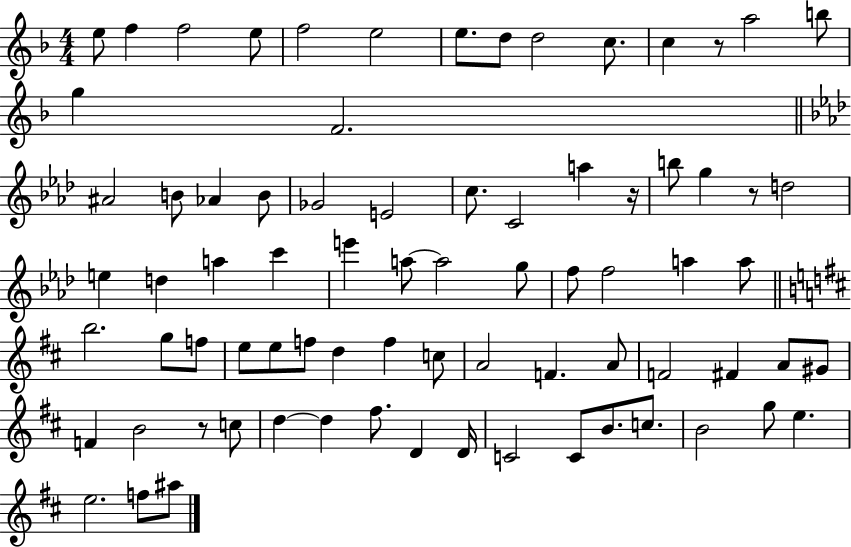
E5/e F5/q F5/h E5/e F5/h E5/h E5/e. D5/e D5/h C5/e. C5/q R/e A5/h B5/e G5/q F4/h. A#4/h B4/e Ab4/q B4/e Gb4/h E4/h C5/e. C4/h A5/q R/s B5/e G5/q R/e D5/h E5/q D5/q A5/q C6/q E6/q A5/e A5/h G5/e F5/e F5/h A5/q A5/e B5/h. G5/e F5/e E5/e E5/e F5/e D5/q F5/q C5/e A4/h F4/q. A4/e F4/h F#4/q A4/e G#4/e F4/q B4/h R/e C5/e D5/q D5/q F#5/e. D4/q D4/s C4/h C4/e B4/e. C5/e. B4/h G5/e E5/q. E5/h. F5/e A#5/e